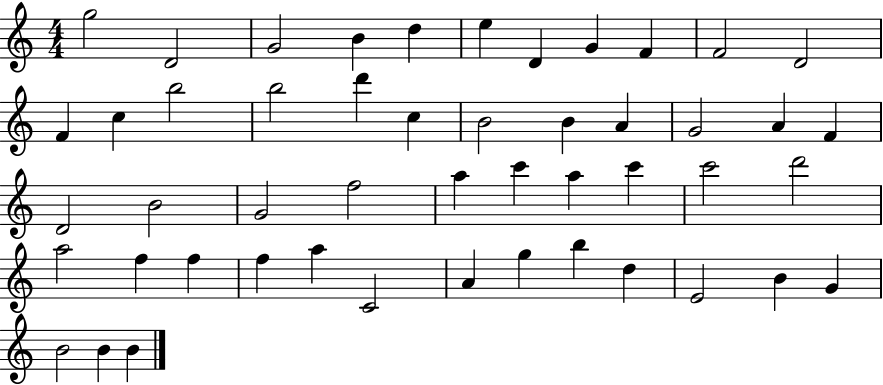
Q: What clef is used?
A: treble